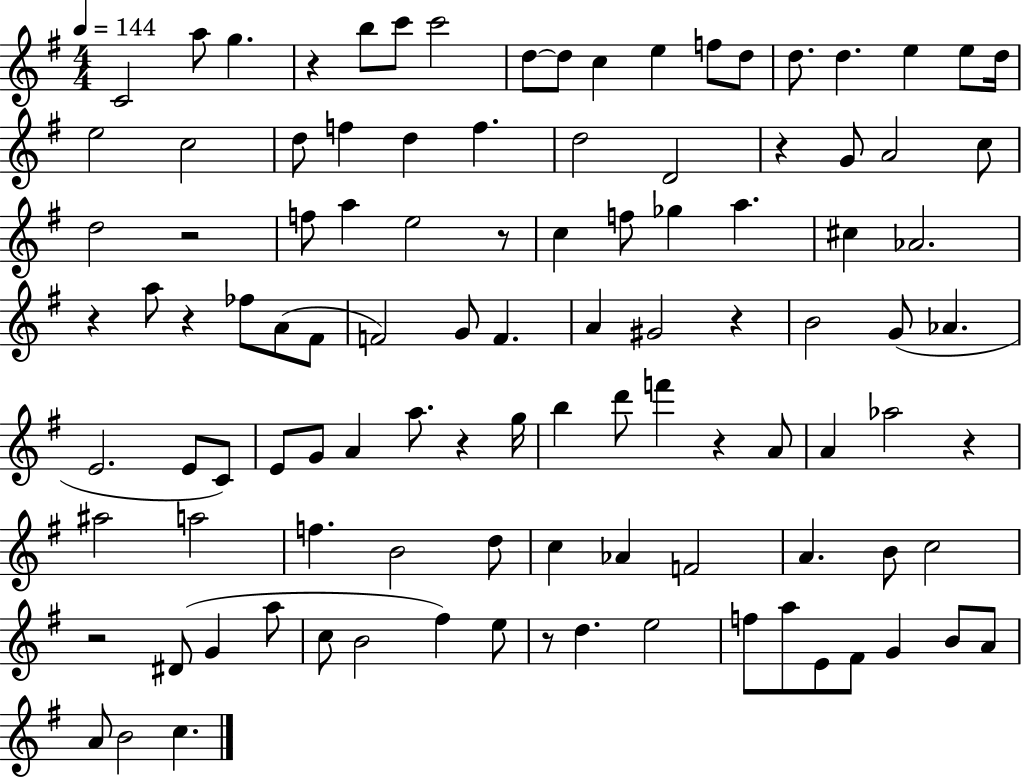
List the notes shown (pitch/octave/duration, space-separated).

C4/h A5/e G5/q. R/q B5/e C6/e C6/h D5/e D5/e C5/q E5/q F5/e D5/e D5/e. D5/q. E5/q E5/e D5/s E5/h C5/h D5/e F5/q D5/q F5/q. D5/h D4/h R/q G4/e A4/h C5/e D5/h R/h F5/e A5/q E5/h R/e C5/q F5/e Gb5/q A5/q. C#5/q Ab4/h. R/q A5/e R/q Fb5/e A4/e F#4/e F4/h G4/e F4/q. A4/q G#4/h R/q B4/h G4/e Ab4/q. E4/h. E4/e C4/e E4/e G4/e A4/q A5/e. R/q G5/s B5/q D6/e F6/q R/q A4/e A4/q Ab5/h R/q A#5/h A5/h F5/q. B4/h D5/e C5/q Ab4/q F4/h A4/q. B4/e C5/h R/h D#4/e G4/q A5/e C5/e B4/h F#5/q E5/e R/e D5/q. E5/h F5/e A5/e E4/e F#4/e G4/q B4/e A4/e A4/e B4/h C5/q.